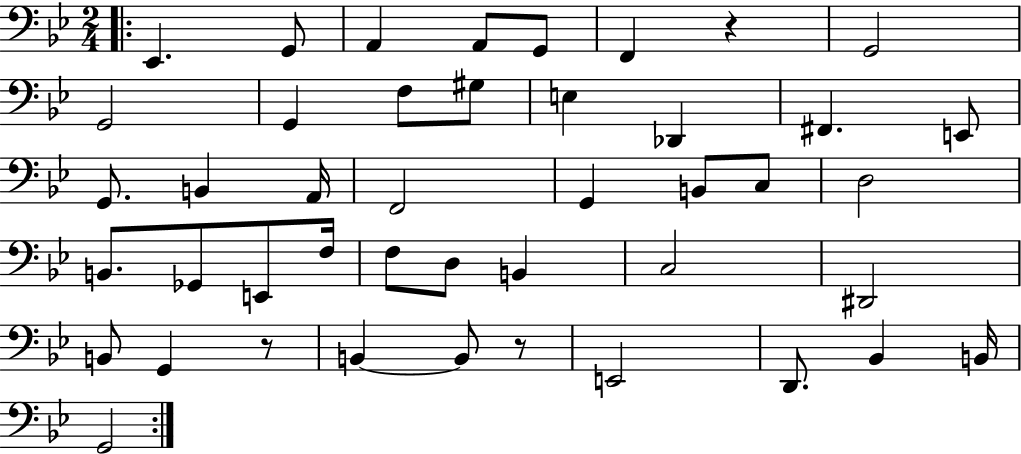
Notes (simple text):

Eb2/q. G2/e A2/q A2/e G2/e F2/q R/q G2/h G2/h G2/q F3/e G#3/e E3/q Db2/q F#2/q. E2/e G2/e. B2/q A2/s F2/h G2/q B2/e C3/e D3/h B2/e. Gb2/e E2/e F3/s F3/e D3/e B2/q C3/h D#2/h B2/e G2/q R/e B2/q B2/e R/e E2/h D2/e. Bb2/q B2/s G2/h